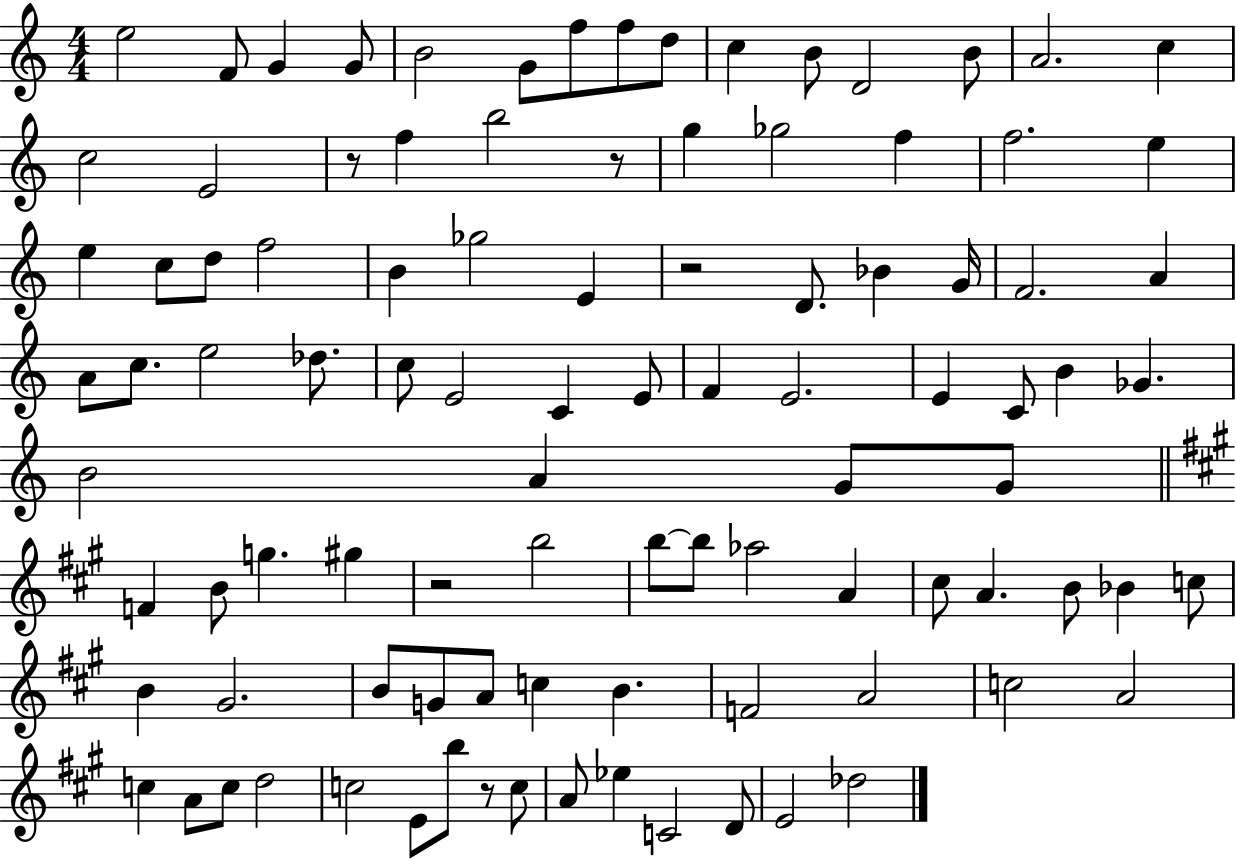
{
  \clef treble
  \numericTimeSignature
  \time 4/4
  \key c \major
  e''2 f'8 g'4 g'8 | b'2 g'8 f''8 f''8 d''8 | c''4 b'8 d'2 b'8 | a'2. c''4 | \break c''2 e'2 | r8 f''4 b''2 r8 | g''4 ges''2 f''4 | f''2. e''4 | \break e''4 c''8 d''8 f''2 | b'4 ges''2 e'4 | r2 d'8. bes'4 g'16 | f'2. a'4 | \break a'8 c''8. e''2 des''8. | c''8 e'2 c'4 e'8 | f'4 e'2. | e'4 c'8 b'4 ges'4. | \break b'2 a'4 g'8 g'8 | \bar "||" \break \key a \major f'4 b'8 g''4. gis''4 | r2 b''2 | b''8~ b''8 aes''2 a'4 | cis''8 a'4. b'8 bes'4 c''8 | \break b'4 gis'2. | b'8 g'8 a'8 c''4 b'4. | f'2 a'2 | c''2 a'2 | \break c''4 a'8 c''8 d''2 | c''2 e'8 b''8 r8 c''8 | a'8 ees''4 c'2 d'8 | e'2 des''2 | \break \bar "|."
}